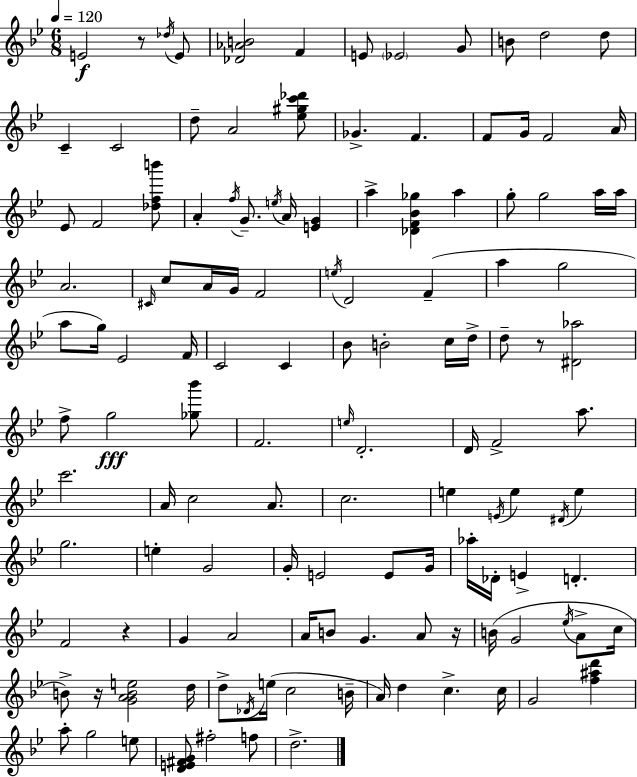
E4/h R/e {Db5/s} E4/e [Db4,Ab4,B4]/h F4/q E4/e Eb4/h G4/e B4/e D5/h D5/e C4/q C4/h D5/e A4/h [Eb5,G#5,C6,Db6]/e Gb4/q. F4/q. F4/e G4/s F4/h A4/s Eb4/e F4/h [Db5,F5,B6]/e A4/q {F5/s} G4/e. {E5/s} A4/s [E4,G4]/q A5/q [Db4,F4,Bb4,Gb5]/q A5/q G5/e G5/h A5/s A5/s A4/h. {C#4/s} C5/e A4/s G4/s F4/h {E5/s} D4/h F4/q A5/q G5/h A5/e G5/s Eb4/h F4/s C4/h C4/q Bb4/e B4/h C5/s D5/s D5/e R/e [D#4,Ab5]/h F5/e G5/h [Gb5,Bb6]/e F4/h. {E5/s} D4/h. D4/s F4/h A5/e. C6/h. A4/s C5/h A4/e. C5/h. E5/q {E4/s} E5/q {D#4/s} E5/q G5/h. E5/q G4/h G4/s E4/h E4/e G4/s Ab5/s Db4/s E4/q D4/q. F4/h R/q G4/q A4/h A4/s B4/e G4/q. A4/e R/s B4/s G4/h {Eb5/s} A4/e C5/s B4/e R/s [G4,A4,B4,E5]/h D5/s D5/e {Db4/s} E5/s C5/h B4/s A4/s D5/q C5/q. C5/s G4/h [F5,A#5,D6]/q A5/e G5/h E5/e [D4,E4,F#4,G4]/e F#5/h F5/e D5/h.